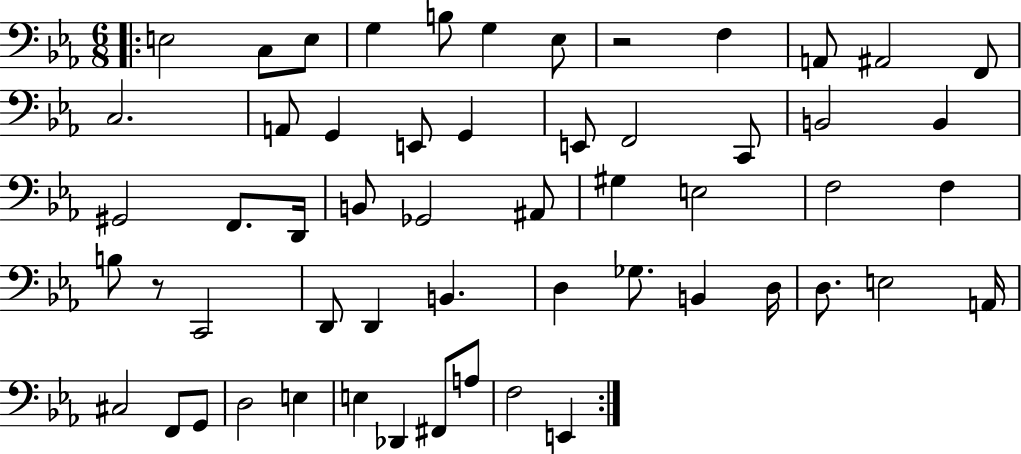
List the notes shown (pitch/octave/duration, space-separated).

E3/h C3/e E3/e G3/q B3/e G3/q Eb3/e R/h F3/q A2/e A#2/h F2/e C3/h. A2/e G2/q E2/e G2/q E2/e F2/h C2/e B2/h B2/q G#2/h F2/e. D2/s B2/e Gb2/h A#2/e G#3/q E3/h F3/h F3/q B3/e R/e C2/h D2/e D2/q B2/q. D3/q Gb3/e. B2/q D3/s D3/e. E3/h A2/s C#3/h F2/e G2/e D3/h E3/q E3/q Db2/q F#2/e A3/e F3/h E2/q